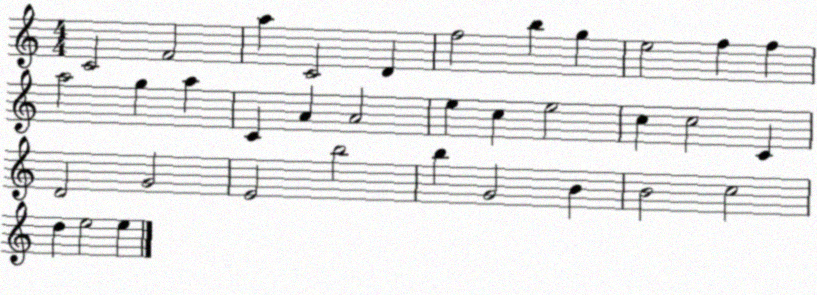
X:1
T:
M:4/4
L:1/8
K:C
C4 F4 | a2 C4 D2 | f4 b2 g2 | e4 f2 f2 |
a4 g2 a2 | C2 A2 A4 | e2 c2 e4 | c2 c4 C2 |
D4 G4 | E4 b4 | b2 G4 B2 | B4 c4 |
d2 e4 e2 |]